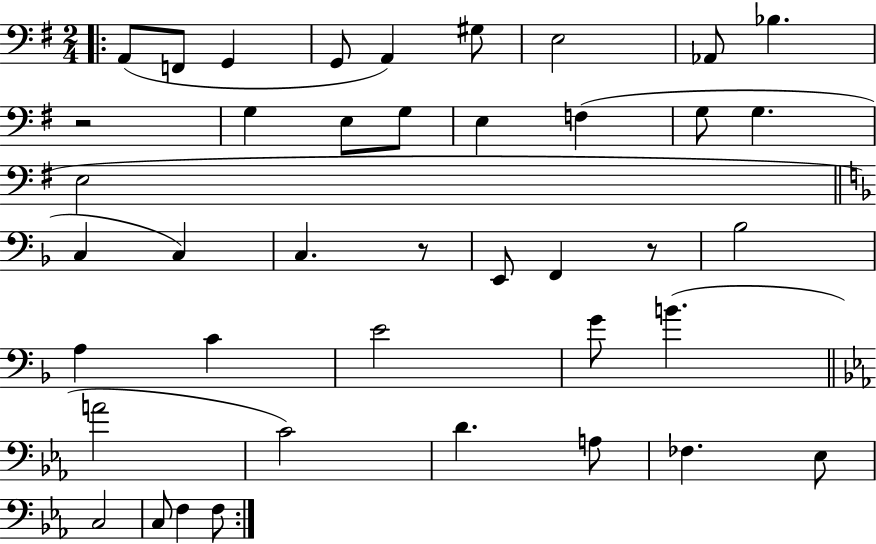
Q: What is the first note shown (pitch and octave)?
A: A2